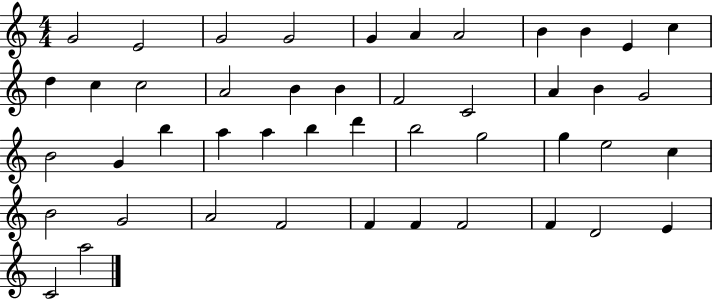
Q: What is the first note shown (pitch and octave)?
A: G4